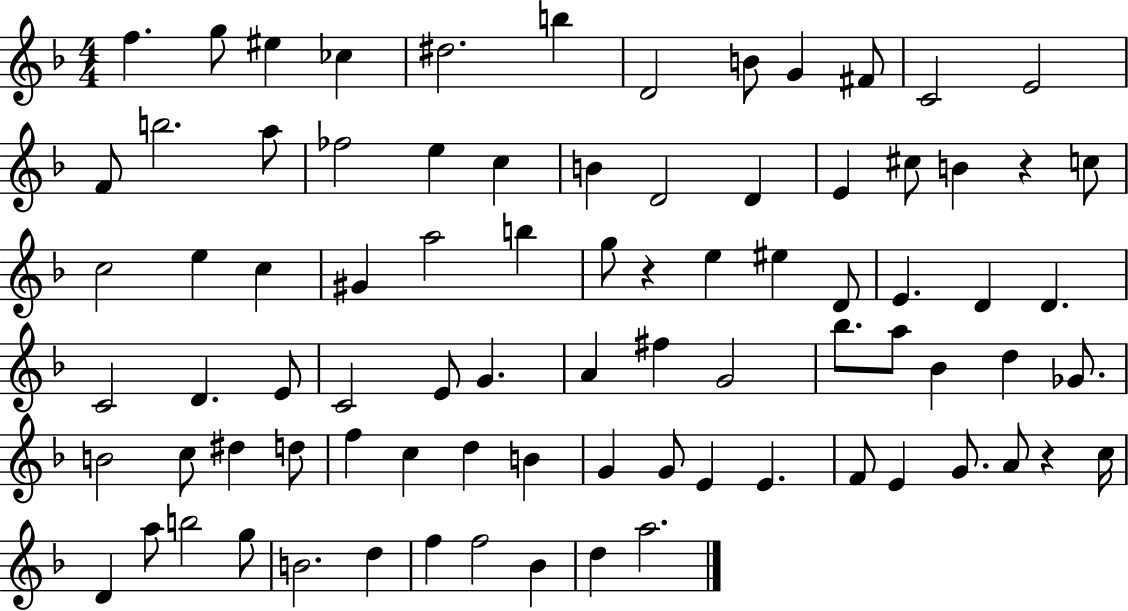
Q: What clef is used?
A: treble